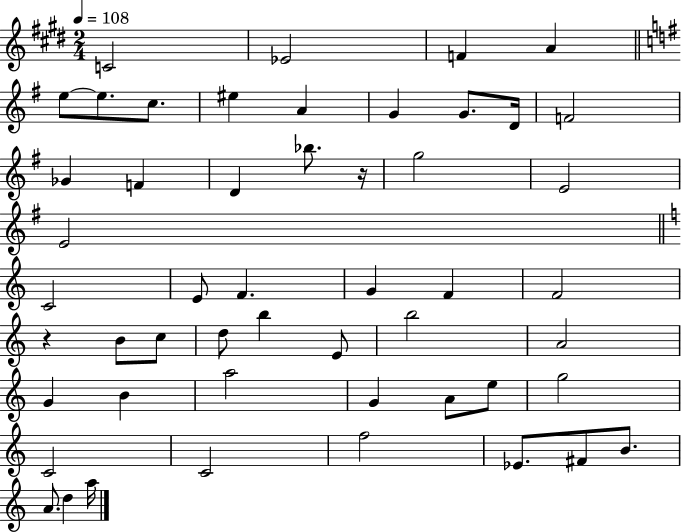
X:1
T:
M:2/4
L:1/8
Q:1/4=108
K:E
=C4 | _E4 | =F2 A2 ||
K:G
e- e3/2 c3/2 | ^e2 A2 | G2 G3/2 D/2 | =F4 |
_G2 =F2 | D2 _b3/2 z/2 | g4 | E4 |
E4 ||
K:Am
C4 | E F3 | G2 F2 | F4 |
z2 B c | d b2 E | b4 | A4 |
G2 B2 | a4 | G2 A e | g4 |
C4 | C4 | f4 | _E3/2 ^F B3/2 |
A3/2 d2 a/2 |]